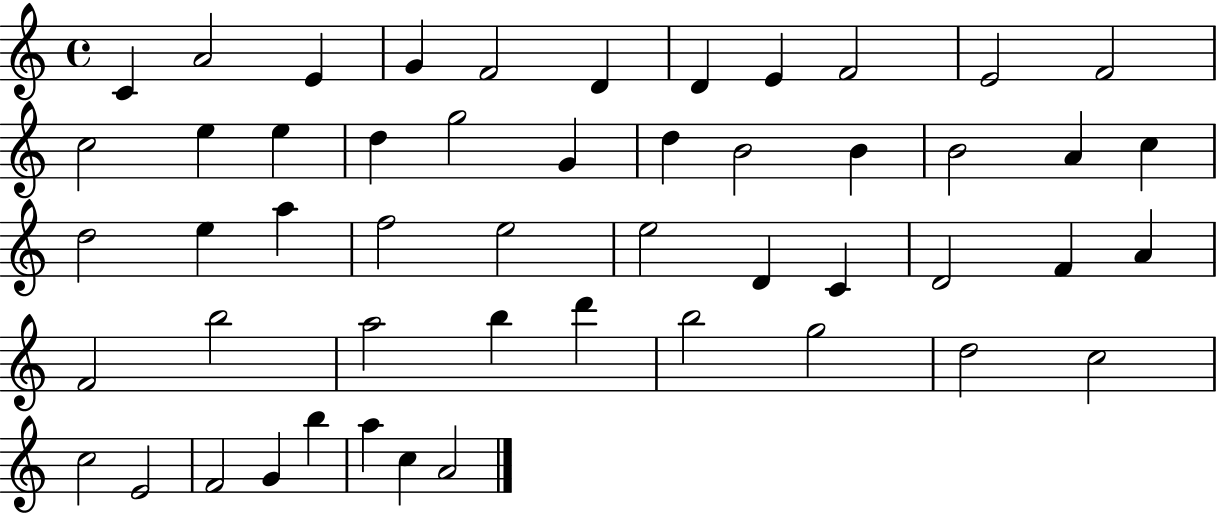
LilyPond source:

{
  \clef treble
  \time 4/4
  \defaultTimeSignature
  \key c \major
  c'4 a'2 e'4 | g'4 f'2 d'4 | d'4 e'4 f'2 | e'2 f'2 | \break c''2 e''4 e''4 | d''4 g''2 g'4 | d''4 b'2 b'4 | b'2 a'4 c''4 | \break d''2 e''4 a''4 | f''2 e''2 | e''2 d'4 c'4 | d'2 f'4 a'4 | \break f'2 b''2 | a''2 b''4 d'''4 | b''2 g''2 | d''2 c''2 | \break c''2 e'2 | f'2 g'4 b''4 | a''4 c''4 a'2 | \bar "|."
}